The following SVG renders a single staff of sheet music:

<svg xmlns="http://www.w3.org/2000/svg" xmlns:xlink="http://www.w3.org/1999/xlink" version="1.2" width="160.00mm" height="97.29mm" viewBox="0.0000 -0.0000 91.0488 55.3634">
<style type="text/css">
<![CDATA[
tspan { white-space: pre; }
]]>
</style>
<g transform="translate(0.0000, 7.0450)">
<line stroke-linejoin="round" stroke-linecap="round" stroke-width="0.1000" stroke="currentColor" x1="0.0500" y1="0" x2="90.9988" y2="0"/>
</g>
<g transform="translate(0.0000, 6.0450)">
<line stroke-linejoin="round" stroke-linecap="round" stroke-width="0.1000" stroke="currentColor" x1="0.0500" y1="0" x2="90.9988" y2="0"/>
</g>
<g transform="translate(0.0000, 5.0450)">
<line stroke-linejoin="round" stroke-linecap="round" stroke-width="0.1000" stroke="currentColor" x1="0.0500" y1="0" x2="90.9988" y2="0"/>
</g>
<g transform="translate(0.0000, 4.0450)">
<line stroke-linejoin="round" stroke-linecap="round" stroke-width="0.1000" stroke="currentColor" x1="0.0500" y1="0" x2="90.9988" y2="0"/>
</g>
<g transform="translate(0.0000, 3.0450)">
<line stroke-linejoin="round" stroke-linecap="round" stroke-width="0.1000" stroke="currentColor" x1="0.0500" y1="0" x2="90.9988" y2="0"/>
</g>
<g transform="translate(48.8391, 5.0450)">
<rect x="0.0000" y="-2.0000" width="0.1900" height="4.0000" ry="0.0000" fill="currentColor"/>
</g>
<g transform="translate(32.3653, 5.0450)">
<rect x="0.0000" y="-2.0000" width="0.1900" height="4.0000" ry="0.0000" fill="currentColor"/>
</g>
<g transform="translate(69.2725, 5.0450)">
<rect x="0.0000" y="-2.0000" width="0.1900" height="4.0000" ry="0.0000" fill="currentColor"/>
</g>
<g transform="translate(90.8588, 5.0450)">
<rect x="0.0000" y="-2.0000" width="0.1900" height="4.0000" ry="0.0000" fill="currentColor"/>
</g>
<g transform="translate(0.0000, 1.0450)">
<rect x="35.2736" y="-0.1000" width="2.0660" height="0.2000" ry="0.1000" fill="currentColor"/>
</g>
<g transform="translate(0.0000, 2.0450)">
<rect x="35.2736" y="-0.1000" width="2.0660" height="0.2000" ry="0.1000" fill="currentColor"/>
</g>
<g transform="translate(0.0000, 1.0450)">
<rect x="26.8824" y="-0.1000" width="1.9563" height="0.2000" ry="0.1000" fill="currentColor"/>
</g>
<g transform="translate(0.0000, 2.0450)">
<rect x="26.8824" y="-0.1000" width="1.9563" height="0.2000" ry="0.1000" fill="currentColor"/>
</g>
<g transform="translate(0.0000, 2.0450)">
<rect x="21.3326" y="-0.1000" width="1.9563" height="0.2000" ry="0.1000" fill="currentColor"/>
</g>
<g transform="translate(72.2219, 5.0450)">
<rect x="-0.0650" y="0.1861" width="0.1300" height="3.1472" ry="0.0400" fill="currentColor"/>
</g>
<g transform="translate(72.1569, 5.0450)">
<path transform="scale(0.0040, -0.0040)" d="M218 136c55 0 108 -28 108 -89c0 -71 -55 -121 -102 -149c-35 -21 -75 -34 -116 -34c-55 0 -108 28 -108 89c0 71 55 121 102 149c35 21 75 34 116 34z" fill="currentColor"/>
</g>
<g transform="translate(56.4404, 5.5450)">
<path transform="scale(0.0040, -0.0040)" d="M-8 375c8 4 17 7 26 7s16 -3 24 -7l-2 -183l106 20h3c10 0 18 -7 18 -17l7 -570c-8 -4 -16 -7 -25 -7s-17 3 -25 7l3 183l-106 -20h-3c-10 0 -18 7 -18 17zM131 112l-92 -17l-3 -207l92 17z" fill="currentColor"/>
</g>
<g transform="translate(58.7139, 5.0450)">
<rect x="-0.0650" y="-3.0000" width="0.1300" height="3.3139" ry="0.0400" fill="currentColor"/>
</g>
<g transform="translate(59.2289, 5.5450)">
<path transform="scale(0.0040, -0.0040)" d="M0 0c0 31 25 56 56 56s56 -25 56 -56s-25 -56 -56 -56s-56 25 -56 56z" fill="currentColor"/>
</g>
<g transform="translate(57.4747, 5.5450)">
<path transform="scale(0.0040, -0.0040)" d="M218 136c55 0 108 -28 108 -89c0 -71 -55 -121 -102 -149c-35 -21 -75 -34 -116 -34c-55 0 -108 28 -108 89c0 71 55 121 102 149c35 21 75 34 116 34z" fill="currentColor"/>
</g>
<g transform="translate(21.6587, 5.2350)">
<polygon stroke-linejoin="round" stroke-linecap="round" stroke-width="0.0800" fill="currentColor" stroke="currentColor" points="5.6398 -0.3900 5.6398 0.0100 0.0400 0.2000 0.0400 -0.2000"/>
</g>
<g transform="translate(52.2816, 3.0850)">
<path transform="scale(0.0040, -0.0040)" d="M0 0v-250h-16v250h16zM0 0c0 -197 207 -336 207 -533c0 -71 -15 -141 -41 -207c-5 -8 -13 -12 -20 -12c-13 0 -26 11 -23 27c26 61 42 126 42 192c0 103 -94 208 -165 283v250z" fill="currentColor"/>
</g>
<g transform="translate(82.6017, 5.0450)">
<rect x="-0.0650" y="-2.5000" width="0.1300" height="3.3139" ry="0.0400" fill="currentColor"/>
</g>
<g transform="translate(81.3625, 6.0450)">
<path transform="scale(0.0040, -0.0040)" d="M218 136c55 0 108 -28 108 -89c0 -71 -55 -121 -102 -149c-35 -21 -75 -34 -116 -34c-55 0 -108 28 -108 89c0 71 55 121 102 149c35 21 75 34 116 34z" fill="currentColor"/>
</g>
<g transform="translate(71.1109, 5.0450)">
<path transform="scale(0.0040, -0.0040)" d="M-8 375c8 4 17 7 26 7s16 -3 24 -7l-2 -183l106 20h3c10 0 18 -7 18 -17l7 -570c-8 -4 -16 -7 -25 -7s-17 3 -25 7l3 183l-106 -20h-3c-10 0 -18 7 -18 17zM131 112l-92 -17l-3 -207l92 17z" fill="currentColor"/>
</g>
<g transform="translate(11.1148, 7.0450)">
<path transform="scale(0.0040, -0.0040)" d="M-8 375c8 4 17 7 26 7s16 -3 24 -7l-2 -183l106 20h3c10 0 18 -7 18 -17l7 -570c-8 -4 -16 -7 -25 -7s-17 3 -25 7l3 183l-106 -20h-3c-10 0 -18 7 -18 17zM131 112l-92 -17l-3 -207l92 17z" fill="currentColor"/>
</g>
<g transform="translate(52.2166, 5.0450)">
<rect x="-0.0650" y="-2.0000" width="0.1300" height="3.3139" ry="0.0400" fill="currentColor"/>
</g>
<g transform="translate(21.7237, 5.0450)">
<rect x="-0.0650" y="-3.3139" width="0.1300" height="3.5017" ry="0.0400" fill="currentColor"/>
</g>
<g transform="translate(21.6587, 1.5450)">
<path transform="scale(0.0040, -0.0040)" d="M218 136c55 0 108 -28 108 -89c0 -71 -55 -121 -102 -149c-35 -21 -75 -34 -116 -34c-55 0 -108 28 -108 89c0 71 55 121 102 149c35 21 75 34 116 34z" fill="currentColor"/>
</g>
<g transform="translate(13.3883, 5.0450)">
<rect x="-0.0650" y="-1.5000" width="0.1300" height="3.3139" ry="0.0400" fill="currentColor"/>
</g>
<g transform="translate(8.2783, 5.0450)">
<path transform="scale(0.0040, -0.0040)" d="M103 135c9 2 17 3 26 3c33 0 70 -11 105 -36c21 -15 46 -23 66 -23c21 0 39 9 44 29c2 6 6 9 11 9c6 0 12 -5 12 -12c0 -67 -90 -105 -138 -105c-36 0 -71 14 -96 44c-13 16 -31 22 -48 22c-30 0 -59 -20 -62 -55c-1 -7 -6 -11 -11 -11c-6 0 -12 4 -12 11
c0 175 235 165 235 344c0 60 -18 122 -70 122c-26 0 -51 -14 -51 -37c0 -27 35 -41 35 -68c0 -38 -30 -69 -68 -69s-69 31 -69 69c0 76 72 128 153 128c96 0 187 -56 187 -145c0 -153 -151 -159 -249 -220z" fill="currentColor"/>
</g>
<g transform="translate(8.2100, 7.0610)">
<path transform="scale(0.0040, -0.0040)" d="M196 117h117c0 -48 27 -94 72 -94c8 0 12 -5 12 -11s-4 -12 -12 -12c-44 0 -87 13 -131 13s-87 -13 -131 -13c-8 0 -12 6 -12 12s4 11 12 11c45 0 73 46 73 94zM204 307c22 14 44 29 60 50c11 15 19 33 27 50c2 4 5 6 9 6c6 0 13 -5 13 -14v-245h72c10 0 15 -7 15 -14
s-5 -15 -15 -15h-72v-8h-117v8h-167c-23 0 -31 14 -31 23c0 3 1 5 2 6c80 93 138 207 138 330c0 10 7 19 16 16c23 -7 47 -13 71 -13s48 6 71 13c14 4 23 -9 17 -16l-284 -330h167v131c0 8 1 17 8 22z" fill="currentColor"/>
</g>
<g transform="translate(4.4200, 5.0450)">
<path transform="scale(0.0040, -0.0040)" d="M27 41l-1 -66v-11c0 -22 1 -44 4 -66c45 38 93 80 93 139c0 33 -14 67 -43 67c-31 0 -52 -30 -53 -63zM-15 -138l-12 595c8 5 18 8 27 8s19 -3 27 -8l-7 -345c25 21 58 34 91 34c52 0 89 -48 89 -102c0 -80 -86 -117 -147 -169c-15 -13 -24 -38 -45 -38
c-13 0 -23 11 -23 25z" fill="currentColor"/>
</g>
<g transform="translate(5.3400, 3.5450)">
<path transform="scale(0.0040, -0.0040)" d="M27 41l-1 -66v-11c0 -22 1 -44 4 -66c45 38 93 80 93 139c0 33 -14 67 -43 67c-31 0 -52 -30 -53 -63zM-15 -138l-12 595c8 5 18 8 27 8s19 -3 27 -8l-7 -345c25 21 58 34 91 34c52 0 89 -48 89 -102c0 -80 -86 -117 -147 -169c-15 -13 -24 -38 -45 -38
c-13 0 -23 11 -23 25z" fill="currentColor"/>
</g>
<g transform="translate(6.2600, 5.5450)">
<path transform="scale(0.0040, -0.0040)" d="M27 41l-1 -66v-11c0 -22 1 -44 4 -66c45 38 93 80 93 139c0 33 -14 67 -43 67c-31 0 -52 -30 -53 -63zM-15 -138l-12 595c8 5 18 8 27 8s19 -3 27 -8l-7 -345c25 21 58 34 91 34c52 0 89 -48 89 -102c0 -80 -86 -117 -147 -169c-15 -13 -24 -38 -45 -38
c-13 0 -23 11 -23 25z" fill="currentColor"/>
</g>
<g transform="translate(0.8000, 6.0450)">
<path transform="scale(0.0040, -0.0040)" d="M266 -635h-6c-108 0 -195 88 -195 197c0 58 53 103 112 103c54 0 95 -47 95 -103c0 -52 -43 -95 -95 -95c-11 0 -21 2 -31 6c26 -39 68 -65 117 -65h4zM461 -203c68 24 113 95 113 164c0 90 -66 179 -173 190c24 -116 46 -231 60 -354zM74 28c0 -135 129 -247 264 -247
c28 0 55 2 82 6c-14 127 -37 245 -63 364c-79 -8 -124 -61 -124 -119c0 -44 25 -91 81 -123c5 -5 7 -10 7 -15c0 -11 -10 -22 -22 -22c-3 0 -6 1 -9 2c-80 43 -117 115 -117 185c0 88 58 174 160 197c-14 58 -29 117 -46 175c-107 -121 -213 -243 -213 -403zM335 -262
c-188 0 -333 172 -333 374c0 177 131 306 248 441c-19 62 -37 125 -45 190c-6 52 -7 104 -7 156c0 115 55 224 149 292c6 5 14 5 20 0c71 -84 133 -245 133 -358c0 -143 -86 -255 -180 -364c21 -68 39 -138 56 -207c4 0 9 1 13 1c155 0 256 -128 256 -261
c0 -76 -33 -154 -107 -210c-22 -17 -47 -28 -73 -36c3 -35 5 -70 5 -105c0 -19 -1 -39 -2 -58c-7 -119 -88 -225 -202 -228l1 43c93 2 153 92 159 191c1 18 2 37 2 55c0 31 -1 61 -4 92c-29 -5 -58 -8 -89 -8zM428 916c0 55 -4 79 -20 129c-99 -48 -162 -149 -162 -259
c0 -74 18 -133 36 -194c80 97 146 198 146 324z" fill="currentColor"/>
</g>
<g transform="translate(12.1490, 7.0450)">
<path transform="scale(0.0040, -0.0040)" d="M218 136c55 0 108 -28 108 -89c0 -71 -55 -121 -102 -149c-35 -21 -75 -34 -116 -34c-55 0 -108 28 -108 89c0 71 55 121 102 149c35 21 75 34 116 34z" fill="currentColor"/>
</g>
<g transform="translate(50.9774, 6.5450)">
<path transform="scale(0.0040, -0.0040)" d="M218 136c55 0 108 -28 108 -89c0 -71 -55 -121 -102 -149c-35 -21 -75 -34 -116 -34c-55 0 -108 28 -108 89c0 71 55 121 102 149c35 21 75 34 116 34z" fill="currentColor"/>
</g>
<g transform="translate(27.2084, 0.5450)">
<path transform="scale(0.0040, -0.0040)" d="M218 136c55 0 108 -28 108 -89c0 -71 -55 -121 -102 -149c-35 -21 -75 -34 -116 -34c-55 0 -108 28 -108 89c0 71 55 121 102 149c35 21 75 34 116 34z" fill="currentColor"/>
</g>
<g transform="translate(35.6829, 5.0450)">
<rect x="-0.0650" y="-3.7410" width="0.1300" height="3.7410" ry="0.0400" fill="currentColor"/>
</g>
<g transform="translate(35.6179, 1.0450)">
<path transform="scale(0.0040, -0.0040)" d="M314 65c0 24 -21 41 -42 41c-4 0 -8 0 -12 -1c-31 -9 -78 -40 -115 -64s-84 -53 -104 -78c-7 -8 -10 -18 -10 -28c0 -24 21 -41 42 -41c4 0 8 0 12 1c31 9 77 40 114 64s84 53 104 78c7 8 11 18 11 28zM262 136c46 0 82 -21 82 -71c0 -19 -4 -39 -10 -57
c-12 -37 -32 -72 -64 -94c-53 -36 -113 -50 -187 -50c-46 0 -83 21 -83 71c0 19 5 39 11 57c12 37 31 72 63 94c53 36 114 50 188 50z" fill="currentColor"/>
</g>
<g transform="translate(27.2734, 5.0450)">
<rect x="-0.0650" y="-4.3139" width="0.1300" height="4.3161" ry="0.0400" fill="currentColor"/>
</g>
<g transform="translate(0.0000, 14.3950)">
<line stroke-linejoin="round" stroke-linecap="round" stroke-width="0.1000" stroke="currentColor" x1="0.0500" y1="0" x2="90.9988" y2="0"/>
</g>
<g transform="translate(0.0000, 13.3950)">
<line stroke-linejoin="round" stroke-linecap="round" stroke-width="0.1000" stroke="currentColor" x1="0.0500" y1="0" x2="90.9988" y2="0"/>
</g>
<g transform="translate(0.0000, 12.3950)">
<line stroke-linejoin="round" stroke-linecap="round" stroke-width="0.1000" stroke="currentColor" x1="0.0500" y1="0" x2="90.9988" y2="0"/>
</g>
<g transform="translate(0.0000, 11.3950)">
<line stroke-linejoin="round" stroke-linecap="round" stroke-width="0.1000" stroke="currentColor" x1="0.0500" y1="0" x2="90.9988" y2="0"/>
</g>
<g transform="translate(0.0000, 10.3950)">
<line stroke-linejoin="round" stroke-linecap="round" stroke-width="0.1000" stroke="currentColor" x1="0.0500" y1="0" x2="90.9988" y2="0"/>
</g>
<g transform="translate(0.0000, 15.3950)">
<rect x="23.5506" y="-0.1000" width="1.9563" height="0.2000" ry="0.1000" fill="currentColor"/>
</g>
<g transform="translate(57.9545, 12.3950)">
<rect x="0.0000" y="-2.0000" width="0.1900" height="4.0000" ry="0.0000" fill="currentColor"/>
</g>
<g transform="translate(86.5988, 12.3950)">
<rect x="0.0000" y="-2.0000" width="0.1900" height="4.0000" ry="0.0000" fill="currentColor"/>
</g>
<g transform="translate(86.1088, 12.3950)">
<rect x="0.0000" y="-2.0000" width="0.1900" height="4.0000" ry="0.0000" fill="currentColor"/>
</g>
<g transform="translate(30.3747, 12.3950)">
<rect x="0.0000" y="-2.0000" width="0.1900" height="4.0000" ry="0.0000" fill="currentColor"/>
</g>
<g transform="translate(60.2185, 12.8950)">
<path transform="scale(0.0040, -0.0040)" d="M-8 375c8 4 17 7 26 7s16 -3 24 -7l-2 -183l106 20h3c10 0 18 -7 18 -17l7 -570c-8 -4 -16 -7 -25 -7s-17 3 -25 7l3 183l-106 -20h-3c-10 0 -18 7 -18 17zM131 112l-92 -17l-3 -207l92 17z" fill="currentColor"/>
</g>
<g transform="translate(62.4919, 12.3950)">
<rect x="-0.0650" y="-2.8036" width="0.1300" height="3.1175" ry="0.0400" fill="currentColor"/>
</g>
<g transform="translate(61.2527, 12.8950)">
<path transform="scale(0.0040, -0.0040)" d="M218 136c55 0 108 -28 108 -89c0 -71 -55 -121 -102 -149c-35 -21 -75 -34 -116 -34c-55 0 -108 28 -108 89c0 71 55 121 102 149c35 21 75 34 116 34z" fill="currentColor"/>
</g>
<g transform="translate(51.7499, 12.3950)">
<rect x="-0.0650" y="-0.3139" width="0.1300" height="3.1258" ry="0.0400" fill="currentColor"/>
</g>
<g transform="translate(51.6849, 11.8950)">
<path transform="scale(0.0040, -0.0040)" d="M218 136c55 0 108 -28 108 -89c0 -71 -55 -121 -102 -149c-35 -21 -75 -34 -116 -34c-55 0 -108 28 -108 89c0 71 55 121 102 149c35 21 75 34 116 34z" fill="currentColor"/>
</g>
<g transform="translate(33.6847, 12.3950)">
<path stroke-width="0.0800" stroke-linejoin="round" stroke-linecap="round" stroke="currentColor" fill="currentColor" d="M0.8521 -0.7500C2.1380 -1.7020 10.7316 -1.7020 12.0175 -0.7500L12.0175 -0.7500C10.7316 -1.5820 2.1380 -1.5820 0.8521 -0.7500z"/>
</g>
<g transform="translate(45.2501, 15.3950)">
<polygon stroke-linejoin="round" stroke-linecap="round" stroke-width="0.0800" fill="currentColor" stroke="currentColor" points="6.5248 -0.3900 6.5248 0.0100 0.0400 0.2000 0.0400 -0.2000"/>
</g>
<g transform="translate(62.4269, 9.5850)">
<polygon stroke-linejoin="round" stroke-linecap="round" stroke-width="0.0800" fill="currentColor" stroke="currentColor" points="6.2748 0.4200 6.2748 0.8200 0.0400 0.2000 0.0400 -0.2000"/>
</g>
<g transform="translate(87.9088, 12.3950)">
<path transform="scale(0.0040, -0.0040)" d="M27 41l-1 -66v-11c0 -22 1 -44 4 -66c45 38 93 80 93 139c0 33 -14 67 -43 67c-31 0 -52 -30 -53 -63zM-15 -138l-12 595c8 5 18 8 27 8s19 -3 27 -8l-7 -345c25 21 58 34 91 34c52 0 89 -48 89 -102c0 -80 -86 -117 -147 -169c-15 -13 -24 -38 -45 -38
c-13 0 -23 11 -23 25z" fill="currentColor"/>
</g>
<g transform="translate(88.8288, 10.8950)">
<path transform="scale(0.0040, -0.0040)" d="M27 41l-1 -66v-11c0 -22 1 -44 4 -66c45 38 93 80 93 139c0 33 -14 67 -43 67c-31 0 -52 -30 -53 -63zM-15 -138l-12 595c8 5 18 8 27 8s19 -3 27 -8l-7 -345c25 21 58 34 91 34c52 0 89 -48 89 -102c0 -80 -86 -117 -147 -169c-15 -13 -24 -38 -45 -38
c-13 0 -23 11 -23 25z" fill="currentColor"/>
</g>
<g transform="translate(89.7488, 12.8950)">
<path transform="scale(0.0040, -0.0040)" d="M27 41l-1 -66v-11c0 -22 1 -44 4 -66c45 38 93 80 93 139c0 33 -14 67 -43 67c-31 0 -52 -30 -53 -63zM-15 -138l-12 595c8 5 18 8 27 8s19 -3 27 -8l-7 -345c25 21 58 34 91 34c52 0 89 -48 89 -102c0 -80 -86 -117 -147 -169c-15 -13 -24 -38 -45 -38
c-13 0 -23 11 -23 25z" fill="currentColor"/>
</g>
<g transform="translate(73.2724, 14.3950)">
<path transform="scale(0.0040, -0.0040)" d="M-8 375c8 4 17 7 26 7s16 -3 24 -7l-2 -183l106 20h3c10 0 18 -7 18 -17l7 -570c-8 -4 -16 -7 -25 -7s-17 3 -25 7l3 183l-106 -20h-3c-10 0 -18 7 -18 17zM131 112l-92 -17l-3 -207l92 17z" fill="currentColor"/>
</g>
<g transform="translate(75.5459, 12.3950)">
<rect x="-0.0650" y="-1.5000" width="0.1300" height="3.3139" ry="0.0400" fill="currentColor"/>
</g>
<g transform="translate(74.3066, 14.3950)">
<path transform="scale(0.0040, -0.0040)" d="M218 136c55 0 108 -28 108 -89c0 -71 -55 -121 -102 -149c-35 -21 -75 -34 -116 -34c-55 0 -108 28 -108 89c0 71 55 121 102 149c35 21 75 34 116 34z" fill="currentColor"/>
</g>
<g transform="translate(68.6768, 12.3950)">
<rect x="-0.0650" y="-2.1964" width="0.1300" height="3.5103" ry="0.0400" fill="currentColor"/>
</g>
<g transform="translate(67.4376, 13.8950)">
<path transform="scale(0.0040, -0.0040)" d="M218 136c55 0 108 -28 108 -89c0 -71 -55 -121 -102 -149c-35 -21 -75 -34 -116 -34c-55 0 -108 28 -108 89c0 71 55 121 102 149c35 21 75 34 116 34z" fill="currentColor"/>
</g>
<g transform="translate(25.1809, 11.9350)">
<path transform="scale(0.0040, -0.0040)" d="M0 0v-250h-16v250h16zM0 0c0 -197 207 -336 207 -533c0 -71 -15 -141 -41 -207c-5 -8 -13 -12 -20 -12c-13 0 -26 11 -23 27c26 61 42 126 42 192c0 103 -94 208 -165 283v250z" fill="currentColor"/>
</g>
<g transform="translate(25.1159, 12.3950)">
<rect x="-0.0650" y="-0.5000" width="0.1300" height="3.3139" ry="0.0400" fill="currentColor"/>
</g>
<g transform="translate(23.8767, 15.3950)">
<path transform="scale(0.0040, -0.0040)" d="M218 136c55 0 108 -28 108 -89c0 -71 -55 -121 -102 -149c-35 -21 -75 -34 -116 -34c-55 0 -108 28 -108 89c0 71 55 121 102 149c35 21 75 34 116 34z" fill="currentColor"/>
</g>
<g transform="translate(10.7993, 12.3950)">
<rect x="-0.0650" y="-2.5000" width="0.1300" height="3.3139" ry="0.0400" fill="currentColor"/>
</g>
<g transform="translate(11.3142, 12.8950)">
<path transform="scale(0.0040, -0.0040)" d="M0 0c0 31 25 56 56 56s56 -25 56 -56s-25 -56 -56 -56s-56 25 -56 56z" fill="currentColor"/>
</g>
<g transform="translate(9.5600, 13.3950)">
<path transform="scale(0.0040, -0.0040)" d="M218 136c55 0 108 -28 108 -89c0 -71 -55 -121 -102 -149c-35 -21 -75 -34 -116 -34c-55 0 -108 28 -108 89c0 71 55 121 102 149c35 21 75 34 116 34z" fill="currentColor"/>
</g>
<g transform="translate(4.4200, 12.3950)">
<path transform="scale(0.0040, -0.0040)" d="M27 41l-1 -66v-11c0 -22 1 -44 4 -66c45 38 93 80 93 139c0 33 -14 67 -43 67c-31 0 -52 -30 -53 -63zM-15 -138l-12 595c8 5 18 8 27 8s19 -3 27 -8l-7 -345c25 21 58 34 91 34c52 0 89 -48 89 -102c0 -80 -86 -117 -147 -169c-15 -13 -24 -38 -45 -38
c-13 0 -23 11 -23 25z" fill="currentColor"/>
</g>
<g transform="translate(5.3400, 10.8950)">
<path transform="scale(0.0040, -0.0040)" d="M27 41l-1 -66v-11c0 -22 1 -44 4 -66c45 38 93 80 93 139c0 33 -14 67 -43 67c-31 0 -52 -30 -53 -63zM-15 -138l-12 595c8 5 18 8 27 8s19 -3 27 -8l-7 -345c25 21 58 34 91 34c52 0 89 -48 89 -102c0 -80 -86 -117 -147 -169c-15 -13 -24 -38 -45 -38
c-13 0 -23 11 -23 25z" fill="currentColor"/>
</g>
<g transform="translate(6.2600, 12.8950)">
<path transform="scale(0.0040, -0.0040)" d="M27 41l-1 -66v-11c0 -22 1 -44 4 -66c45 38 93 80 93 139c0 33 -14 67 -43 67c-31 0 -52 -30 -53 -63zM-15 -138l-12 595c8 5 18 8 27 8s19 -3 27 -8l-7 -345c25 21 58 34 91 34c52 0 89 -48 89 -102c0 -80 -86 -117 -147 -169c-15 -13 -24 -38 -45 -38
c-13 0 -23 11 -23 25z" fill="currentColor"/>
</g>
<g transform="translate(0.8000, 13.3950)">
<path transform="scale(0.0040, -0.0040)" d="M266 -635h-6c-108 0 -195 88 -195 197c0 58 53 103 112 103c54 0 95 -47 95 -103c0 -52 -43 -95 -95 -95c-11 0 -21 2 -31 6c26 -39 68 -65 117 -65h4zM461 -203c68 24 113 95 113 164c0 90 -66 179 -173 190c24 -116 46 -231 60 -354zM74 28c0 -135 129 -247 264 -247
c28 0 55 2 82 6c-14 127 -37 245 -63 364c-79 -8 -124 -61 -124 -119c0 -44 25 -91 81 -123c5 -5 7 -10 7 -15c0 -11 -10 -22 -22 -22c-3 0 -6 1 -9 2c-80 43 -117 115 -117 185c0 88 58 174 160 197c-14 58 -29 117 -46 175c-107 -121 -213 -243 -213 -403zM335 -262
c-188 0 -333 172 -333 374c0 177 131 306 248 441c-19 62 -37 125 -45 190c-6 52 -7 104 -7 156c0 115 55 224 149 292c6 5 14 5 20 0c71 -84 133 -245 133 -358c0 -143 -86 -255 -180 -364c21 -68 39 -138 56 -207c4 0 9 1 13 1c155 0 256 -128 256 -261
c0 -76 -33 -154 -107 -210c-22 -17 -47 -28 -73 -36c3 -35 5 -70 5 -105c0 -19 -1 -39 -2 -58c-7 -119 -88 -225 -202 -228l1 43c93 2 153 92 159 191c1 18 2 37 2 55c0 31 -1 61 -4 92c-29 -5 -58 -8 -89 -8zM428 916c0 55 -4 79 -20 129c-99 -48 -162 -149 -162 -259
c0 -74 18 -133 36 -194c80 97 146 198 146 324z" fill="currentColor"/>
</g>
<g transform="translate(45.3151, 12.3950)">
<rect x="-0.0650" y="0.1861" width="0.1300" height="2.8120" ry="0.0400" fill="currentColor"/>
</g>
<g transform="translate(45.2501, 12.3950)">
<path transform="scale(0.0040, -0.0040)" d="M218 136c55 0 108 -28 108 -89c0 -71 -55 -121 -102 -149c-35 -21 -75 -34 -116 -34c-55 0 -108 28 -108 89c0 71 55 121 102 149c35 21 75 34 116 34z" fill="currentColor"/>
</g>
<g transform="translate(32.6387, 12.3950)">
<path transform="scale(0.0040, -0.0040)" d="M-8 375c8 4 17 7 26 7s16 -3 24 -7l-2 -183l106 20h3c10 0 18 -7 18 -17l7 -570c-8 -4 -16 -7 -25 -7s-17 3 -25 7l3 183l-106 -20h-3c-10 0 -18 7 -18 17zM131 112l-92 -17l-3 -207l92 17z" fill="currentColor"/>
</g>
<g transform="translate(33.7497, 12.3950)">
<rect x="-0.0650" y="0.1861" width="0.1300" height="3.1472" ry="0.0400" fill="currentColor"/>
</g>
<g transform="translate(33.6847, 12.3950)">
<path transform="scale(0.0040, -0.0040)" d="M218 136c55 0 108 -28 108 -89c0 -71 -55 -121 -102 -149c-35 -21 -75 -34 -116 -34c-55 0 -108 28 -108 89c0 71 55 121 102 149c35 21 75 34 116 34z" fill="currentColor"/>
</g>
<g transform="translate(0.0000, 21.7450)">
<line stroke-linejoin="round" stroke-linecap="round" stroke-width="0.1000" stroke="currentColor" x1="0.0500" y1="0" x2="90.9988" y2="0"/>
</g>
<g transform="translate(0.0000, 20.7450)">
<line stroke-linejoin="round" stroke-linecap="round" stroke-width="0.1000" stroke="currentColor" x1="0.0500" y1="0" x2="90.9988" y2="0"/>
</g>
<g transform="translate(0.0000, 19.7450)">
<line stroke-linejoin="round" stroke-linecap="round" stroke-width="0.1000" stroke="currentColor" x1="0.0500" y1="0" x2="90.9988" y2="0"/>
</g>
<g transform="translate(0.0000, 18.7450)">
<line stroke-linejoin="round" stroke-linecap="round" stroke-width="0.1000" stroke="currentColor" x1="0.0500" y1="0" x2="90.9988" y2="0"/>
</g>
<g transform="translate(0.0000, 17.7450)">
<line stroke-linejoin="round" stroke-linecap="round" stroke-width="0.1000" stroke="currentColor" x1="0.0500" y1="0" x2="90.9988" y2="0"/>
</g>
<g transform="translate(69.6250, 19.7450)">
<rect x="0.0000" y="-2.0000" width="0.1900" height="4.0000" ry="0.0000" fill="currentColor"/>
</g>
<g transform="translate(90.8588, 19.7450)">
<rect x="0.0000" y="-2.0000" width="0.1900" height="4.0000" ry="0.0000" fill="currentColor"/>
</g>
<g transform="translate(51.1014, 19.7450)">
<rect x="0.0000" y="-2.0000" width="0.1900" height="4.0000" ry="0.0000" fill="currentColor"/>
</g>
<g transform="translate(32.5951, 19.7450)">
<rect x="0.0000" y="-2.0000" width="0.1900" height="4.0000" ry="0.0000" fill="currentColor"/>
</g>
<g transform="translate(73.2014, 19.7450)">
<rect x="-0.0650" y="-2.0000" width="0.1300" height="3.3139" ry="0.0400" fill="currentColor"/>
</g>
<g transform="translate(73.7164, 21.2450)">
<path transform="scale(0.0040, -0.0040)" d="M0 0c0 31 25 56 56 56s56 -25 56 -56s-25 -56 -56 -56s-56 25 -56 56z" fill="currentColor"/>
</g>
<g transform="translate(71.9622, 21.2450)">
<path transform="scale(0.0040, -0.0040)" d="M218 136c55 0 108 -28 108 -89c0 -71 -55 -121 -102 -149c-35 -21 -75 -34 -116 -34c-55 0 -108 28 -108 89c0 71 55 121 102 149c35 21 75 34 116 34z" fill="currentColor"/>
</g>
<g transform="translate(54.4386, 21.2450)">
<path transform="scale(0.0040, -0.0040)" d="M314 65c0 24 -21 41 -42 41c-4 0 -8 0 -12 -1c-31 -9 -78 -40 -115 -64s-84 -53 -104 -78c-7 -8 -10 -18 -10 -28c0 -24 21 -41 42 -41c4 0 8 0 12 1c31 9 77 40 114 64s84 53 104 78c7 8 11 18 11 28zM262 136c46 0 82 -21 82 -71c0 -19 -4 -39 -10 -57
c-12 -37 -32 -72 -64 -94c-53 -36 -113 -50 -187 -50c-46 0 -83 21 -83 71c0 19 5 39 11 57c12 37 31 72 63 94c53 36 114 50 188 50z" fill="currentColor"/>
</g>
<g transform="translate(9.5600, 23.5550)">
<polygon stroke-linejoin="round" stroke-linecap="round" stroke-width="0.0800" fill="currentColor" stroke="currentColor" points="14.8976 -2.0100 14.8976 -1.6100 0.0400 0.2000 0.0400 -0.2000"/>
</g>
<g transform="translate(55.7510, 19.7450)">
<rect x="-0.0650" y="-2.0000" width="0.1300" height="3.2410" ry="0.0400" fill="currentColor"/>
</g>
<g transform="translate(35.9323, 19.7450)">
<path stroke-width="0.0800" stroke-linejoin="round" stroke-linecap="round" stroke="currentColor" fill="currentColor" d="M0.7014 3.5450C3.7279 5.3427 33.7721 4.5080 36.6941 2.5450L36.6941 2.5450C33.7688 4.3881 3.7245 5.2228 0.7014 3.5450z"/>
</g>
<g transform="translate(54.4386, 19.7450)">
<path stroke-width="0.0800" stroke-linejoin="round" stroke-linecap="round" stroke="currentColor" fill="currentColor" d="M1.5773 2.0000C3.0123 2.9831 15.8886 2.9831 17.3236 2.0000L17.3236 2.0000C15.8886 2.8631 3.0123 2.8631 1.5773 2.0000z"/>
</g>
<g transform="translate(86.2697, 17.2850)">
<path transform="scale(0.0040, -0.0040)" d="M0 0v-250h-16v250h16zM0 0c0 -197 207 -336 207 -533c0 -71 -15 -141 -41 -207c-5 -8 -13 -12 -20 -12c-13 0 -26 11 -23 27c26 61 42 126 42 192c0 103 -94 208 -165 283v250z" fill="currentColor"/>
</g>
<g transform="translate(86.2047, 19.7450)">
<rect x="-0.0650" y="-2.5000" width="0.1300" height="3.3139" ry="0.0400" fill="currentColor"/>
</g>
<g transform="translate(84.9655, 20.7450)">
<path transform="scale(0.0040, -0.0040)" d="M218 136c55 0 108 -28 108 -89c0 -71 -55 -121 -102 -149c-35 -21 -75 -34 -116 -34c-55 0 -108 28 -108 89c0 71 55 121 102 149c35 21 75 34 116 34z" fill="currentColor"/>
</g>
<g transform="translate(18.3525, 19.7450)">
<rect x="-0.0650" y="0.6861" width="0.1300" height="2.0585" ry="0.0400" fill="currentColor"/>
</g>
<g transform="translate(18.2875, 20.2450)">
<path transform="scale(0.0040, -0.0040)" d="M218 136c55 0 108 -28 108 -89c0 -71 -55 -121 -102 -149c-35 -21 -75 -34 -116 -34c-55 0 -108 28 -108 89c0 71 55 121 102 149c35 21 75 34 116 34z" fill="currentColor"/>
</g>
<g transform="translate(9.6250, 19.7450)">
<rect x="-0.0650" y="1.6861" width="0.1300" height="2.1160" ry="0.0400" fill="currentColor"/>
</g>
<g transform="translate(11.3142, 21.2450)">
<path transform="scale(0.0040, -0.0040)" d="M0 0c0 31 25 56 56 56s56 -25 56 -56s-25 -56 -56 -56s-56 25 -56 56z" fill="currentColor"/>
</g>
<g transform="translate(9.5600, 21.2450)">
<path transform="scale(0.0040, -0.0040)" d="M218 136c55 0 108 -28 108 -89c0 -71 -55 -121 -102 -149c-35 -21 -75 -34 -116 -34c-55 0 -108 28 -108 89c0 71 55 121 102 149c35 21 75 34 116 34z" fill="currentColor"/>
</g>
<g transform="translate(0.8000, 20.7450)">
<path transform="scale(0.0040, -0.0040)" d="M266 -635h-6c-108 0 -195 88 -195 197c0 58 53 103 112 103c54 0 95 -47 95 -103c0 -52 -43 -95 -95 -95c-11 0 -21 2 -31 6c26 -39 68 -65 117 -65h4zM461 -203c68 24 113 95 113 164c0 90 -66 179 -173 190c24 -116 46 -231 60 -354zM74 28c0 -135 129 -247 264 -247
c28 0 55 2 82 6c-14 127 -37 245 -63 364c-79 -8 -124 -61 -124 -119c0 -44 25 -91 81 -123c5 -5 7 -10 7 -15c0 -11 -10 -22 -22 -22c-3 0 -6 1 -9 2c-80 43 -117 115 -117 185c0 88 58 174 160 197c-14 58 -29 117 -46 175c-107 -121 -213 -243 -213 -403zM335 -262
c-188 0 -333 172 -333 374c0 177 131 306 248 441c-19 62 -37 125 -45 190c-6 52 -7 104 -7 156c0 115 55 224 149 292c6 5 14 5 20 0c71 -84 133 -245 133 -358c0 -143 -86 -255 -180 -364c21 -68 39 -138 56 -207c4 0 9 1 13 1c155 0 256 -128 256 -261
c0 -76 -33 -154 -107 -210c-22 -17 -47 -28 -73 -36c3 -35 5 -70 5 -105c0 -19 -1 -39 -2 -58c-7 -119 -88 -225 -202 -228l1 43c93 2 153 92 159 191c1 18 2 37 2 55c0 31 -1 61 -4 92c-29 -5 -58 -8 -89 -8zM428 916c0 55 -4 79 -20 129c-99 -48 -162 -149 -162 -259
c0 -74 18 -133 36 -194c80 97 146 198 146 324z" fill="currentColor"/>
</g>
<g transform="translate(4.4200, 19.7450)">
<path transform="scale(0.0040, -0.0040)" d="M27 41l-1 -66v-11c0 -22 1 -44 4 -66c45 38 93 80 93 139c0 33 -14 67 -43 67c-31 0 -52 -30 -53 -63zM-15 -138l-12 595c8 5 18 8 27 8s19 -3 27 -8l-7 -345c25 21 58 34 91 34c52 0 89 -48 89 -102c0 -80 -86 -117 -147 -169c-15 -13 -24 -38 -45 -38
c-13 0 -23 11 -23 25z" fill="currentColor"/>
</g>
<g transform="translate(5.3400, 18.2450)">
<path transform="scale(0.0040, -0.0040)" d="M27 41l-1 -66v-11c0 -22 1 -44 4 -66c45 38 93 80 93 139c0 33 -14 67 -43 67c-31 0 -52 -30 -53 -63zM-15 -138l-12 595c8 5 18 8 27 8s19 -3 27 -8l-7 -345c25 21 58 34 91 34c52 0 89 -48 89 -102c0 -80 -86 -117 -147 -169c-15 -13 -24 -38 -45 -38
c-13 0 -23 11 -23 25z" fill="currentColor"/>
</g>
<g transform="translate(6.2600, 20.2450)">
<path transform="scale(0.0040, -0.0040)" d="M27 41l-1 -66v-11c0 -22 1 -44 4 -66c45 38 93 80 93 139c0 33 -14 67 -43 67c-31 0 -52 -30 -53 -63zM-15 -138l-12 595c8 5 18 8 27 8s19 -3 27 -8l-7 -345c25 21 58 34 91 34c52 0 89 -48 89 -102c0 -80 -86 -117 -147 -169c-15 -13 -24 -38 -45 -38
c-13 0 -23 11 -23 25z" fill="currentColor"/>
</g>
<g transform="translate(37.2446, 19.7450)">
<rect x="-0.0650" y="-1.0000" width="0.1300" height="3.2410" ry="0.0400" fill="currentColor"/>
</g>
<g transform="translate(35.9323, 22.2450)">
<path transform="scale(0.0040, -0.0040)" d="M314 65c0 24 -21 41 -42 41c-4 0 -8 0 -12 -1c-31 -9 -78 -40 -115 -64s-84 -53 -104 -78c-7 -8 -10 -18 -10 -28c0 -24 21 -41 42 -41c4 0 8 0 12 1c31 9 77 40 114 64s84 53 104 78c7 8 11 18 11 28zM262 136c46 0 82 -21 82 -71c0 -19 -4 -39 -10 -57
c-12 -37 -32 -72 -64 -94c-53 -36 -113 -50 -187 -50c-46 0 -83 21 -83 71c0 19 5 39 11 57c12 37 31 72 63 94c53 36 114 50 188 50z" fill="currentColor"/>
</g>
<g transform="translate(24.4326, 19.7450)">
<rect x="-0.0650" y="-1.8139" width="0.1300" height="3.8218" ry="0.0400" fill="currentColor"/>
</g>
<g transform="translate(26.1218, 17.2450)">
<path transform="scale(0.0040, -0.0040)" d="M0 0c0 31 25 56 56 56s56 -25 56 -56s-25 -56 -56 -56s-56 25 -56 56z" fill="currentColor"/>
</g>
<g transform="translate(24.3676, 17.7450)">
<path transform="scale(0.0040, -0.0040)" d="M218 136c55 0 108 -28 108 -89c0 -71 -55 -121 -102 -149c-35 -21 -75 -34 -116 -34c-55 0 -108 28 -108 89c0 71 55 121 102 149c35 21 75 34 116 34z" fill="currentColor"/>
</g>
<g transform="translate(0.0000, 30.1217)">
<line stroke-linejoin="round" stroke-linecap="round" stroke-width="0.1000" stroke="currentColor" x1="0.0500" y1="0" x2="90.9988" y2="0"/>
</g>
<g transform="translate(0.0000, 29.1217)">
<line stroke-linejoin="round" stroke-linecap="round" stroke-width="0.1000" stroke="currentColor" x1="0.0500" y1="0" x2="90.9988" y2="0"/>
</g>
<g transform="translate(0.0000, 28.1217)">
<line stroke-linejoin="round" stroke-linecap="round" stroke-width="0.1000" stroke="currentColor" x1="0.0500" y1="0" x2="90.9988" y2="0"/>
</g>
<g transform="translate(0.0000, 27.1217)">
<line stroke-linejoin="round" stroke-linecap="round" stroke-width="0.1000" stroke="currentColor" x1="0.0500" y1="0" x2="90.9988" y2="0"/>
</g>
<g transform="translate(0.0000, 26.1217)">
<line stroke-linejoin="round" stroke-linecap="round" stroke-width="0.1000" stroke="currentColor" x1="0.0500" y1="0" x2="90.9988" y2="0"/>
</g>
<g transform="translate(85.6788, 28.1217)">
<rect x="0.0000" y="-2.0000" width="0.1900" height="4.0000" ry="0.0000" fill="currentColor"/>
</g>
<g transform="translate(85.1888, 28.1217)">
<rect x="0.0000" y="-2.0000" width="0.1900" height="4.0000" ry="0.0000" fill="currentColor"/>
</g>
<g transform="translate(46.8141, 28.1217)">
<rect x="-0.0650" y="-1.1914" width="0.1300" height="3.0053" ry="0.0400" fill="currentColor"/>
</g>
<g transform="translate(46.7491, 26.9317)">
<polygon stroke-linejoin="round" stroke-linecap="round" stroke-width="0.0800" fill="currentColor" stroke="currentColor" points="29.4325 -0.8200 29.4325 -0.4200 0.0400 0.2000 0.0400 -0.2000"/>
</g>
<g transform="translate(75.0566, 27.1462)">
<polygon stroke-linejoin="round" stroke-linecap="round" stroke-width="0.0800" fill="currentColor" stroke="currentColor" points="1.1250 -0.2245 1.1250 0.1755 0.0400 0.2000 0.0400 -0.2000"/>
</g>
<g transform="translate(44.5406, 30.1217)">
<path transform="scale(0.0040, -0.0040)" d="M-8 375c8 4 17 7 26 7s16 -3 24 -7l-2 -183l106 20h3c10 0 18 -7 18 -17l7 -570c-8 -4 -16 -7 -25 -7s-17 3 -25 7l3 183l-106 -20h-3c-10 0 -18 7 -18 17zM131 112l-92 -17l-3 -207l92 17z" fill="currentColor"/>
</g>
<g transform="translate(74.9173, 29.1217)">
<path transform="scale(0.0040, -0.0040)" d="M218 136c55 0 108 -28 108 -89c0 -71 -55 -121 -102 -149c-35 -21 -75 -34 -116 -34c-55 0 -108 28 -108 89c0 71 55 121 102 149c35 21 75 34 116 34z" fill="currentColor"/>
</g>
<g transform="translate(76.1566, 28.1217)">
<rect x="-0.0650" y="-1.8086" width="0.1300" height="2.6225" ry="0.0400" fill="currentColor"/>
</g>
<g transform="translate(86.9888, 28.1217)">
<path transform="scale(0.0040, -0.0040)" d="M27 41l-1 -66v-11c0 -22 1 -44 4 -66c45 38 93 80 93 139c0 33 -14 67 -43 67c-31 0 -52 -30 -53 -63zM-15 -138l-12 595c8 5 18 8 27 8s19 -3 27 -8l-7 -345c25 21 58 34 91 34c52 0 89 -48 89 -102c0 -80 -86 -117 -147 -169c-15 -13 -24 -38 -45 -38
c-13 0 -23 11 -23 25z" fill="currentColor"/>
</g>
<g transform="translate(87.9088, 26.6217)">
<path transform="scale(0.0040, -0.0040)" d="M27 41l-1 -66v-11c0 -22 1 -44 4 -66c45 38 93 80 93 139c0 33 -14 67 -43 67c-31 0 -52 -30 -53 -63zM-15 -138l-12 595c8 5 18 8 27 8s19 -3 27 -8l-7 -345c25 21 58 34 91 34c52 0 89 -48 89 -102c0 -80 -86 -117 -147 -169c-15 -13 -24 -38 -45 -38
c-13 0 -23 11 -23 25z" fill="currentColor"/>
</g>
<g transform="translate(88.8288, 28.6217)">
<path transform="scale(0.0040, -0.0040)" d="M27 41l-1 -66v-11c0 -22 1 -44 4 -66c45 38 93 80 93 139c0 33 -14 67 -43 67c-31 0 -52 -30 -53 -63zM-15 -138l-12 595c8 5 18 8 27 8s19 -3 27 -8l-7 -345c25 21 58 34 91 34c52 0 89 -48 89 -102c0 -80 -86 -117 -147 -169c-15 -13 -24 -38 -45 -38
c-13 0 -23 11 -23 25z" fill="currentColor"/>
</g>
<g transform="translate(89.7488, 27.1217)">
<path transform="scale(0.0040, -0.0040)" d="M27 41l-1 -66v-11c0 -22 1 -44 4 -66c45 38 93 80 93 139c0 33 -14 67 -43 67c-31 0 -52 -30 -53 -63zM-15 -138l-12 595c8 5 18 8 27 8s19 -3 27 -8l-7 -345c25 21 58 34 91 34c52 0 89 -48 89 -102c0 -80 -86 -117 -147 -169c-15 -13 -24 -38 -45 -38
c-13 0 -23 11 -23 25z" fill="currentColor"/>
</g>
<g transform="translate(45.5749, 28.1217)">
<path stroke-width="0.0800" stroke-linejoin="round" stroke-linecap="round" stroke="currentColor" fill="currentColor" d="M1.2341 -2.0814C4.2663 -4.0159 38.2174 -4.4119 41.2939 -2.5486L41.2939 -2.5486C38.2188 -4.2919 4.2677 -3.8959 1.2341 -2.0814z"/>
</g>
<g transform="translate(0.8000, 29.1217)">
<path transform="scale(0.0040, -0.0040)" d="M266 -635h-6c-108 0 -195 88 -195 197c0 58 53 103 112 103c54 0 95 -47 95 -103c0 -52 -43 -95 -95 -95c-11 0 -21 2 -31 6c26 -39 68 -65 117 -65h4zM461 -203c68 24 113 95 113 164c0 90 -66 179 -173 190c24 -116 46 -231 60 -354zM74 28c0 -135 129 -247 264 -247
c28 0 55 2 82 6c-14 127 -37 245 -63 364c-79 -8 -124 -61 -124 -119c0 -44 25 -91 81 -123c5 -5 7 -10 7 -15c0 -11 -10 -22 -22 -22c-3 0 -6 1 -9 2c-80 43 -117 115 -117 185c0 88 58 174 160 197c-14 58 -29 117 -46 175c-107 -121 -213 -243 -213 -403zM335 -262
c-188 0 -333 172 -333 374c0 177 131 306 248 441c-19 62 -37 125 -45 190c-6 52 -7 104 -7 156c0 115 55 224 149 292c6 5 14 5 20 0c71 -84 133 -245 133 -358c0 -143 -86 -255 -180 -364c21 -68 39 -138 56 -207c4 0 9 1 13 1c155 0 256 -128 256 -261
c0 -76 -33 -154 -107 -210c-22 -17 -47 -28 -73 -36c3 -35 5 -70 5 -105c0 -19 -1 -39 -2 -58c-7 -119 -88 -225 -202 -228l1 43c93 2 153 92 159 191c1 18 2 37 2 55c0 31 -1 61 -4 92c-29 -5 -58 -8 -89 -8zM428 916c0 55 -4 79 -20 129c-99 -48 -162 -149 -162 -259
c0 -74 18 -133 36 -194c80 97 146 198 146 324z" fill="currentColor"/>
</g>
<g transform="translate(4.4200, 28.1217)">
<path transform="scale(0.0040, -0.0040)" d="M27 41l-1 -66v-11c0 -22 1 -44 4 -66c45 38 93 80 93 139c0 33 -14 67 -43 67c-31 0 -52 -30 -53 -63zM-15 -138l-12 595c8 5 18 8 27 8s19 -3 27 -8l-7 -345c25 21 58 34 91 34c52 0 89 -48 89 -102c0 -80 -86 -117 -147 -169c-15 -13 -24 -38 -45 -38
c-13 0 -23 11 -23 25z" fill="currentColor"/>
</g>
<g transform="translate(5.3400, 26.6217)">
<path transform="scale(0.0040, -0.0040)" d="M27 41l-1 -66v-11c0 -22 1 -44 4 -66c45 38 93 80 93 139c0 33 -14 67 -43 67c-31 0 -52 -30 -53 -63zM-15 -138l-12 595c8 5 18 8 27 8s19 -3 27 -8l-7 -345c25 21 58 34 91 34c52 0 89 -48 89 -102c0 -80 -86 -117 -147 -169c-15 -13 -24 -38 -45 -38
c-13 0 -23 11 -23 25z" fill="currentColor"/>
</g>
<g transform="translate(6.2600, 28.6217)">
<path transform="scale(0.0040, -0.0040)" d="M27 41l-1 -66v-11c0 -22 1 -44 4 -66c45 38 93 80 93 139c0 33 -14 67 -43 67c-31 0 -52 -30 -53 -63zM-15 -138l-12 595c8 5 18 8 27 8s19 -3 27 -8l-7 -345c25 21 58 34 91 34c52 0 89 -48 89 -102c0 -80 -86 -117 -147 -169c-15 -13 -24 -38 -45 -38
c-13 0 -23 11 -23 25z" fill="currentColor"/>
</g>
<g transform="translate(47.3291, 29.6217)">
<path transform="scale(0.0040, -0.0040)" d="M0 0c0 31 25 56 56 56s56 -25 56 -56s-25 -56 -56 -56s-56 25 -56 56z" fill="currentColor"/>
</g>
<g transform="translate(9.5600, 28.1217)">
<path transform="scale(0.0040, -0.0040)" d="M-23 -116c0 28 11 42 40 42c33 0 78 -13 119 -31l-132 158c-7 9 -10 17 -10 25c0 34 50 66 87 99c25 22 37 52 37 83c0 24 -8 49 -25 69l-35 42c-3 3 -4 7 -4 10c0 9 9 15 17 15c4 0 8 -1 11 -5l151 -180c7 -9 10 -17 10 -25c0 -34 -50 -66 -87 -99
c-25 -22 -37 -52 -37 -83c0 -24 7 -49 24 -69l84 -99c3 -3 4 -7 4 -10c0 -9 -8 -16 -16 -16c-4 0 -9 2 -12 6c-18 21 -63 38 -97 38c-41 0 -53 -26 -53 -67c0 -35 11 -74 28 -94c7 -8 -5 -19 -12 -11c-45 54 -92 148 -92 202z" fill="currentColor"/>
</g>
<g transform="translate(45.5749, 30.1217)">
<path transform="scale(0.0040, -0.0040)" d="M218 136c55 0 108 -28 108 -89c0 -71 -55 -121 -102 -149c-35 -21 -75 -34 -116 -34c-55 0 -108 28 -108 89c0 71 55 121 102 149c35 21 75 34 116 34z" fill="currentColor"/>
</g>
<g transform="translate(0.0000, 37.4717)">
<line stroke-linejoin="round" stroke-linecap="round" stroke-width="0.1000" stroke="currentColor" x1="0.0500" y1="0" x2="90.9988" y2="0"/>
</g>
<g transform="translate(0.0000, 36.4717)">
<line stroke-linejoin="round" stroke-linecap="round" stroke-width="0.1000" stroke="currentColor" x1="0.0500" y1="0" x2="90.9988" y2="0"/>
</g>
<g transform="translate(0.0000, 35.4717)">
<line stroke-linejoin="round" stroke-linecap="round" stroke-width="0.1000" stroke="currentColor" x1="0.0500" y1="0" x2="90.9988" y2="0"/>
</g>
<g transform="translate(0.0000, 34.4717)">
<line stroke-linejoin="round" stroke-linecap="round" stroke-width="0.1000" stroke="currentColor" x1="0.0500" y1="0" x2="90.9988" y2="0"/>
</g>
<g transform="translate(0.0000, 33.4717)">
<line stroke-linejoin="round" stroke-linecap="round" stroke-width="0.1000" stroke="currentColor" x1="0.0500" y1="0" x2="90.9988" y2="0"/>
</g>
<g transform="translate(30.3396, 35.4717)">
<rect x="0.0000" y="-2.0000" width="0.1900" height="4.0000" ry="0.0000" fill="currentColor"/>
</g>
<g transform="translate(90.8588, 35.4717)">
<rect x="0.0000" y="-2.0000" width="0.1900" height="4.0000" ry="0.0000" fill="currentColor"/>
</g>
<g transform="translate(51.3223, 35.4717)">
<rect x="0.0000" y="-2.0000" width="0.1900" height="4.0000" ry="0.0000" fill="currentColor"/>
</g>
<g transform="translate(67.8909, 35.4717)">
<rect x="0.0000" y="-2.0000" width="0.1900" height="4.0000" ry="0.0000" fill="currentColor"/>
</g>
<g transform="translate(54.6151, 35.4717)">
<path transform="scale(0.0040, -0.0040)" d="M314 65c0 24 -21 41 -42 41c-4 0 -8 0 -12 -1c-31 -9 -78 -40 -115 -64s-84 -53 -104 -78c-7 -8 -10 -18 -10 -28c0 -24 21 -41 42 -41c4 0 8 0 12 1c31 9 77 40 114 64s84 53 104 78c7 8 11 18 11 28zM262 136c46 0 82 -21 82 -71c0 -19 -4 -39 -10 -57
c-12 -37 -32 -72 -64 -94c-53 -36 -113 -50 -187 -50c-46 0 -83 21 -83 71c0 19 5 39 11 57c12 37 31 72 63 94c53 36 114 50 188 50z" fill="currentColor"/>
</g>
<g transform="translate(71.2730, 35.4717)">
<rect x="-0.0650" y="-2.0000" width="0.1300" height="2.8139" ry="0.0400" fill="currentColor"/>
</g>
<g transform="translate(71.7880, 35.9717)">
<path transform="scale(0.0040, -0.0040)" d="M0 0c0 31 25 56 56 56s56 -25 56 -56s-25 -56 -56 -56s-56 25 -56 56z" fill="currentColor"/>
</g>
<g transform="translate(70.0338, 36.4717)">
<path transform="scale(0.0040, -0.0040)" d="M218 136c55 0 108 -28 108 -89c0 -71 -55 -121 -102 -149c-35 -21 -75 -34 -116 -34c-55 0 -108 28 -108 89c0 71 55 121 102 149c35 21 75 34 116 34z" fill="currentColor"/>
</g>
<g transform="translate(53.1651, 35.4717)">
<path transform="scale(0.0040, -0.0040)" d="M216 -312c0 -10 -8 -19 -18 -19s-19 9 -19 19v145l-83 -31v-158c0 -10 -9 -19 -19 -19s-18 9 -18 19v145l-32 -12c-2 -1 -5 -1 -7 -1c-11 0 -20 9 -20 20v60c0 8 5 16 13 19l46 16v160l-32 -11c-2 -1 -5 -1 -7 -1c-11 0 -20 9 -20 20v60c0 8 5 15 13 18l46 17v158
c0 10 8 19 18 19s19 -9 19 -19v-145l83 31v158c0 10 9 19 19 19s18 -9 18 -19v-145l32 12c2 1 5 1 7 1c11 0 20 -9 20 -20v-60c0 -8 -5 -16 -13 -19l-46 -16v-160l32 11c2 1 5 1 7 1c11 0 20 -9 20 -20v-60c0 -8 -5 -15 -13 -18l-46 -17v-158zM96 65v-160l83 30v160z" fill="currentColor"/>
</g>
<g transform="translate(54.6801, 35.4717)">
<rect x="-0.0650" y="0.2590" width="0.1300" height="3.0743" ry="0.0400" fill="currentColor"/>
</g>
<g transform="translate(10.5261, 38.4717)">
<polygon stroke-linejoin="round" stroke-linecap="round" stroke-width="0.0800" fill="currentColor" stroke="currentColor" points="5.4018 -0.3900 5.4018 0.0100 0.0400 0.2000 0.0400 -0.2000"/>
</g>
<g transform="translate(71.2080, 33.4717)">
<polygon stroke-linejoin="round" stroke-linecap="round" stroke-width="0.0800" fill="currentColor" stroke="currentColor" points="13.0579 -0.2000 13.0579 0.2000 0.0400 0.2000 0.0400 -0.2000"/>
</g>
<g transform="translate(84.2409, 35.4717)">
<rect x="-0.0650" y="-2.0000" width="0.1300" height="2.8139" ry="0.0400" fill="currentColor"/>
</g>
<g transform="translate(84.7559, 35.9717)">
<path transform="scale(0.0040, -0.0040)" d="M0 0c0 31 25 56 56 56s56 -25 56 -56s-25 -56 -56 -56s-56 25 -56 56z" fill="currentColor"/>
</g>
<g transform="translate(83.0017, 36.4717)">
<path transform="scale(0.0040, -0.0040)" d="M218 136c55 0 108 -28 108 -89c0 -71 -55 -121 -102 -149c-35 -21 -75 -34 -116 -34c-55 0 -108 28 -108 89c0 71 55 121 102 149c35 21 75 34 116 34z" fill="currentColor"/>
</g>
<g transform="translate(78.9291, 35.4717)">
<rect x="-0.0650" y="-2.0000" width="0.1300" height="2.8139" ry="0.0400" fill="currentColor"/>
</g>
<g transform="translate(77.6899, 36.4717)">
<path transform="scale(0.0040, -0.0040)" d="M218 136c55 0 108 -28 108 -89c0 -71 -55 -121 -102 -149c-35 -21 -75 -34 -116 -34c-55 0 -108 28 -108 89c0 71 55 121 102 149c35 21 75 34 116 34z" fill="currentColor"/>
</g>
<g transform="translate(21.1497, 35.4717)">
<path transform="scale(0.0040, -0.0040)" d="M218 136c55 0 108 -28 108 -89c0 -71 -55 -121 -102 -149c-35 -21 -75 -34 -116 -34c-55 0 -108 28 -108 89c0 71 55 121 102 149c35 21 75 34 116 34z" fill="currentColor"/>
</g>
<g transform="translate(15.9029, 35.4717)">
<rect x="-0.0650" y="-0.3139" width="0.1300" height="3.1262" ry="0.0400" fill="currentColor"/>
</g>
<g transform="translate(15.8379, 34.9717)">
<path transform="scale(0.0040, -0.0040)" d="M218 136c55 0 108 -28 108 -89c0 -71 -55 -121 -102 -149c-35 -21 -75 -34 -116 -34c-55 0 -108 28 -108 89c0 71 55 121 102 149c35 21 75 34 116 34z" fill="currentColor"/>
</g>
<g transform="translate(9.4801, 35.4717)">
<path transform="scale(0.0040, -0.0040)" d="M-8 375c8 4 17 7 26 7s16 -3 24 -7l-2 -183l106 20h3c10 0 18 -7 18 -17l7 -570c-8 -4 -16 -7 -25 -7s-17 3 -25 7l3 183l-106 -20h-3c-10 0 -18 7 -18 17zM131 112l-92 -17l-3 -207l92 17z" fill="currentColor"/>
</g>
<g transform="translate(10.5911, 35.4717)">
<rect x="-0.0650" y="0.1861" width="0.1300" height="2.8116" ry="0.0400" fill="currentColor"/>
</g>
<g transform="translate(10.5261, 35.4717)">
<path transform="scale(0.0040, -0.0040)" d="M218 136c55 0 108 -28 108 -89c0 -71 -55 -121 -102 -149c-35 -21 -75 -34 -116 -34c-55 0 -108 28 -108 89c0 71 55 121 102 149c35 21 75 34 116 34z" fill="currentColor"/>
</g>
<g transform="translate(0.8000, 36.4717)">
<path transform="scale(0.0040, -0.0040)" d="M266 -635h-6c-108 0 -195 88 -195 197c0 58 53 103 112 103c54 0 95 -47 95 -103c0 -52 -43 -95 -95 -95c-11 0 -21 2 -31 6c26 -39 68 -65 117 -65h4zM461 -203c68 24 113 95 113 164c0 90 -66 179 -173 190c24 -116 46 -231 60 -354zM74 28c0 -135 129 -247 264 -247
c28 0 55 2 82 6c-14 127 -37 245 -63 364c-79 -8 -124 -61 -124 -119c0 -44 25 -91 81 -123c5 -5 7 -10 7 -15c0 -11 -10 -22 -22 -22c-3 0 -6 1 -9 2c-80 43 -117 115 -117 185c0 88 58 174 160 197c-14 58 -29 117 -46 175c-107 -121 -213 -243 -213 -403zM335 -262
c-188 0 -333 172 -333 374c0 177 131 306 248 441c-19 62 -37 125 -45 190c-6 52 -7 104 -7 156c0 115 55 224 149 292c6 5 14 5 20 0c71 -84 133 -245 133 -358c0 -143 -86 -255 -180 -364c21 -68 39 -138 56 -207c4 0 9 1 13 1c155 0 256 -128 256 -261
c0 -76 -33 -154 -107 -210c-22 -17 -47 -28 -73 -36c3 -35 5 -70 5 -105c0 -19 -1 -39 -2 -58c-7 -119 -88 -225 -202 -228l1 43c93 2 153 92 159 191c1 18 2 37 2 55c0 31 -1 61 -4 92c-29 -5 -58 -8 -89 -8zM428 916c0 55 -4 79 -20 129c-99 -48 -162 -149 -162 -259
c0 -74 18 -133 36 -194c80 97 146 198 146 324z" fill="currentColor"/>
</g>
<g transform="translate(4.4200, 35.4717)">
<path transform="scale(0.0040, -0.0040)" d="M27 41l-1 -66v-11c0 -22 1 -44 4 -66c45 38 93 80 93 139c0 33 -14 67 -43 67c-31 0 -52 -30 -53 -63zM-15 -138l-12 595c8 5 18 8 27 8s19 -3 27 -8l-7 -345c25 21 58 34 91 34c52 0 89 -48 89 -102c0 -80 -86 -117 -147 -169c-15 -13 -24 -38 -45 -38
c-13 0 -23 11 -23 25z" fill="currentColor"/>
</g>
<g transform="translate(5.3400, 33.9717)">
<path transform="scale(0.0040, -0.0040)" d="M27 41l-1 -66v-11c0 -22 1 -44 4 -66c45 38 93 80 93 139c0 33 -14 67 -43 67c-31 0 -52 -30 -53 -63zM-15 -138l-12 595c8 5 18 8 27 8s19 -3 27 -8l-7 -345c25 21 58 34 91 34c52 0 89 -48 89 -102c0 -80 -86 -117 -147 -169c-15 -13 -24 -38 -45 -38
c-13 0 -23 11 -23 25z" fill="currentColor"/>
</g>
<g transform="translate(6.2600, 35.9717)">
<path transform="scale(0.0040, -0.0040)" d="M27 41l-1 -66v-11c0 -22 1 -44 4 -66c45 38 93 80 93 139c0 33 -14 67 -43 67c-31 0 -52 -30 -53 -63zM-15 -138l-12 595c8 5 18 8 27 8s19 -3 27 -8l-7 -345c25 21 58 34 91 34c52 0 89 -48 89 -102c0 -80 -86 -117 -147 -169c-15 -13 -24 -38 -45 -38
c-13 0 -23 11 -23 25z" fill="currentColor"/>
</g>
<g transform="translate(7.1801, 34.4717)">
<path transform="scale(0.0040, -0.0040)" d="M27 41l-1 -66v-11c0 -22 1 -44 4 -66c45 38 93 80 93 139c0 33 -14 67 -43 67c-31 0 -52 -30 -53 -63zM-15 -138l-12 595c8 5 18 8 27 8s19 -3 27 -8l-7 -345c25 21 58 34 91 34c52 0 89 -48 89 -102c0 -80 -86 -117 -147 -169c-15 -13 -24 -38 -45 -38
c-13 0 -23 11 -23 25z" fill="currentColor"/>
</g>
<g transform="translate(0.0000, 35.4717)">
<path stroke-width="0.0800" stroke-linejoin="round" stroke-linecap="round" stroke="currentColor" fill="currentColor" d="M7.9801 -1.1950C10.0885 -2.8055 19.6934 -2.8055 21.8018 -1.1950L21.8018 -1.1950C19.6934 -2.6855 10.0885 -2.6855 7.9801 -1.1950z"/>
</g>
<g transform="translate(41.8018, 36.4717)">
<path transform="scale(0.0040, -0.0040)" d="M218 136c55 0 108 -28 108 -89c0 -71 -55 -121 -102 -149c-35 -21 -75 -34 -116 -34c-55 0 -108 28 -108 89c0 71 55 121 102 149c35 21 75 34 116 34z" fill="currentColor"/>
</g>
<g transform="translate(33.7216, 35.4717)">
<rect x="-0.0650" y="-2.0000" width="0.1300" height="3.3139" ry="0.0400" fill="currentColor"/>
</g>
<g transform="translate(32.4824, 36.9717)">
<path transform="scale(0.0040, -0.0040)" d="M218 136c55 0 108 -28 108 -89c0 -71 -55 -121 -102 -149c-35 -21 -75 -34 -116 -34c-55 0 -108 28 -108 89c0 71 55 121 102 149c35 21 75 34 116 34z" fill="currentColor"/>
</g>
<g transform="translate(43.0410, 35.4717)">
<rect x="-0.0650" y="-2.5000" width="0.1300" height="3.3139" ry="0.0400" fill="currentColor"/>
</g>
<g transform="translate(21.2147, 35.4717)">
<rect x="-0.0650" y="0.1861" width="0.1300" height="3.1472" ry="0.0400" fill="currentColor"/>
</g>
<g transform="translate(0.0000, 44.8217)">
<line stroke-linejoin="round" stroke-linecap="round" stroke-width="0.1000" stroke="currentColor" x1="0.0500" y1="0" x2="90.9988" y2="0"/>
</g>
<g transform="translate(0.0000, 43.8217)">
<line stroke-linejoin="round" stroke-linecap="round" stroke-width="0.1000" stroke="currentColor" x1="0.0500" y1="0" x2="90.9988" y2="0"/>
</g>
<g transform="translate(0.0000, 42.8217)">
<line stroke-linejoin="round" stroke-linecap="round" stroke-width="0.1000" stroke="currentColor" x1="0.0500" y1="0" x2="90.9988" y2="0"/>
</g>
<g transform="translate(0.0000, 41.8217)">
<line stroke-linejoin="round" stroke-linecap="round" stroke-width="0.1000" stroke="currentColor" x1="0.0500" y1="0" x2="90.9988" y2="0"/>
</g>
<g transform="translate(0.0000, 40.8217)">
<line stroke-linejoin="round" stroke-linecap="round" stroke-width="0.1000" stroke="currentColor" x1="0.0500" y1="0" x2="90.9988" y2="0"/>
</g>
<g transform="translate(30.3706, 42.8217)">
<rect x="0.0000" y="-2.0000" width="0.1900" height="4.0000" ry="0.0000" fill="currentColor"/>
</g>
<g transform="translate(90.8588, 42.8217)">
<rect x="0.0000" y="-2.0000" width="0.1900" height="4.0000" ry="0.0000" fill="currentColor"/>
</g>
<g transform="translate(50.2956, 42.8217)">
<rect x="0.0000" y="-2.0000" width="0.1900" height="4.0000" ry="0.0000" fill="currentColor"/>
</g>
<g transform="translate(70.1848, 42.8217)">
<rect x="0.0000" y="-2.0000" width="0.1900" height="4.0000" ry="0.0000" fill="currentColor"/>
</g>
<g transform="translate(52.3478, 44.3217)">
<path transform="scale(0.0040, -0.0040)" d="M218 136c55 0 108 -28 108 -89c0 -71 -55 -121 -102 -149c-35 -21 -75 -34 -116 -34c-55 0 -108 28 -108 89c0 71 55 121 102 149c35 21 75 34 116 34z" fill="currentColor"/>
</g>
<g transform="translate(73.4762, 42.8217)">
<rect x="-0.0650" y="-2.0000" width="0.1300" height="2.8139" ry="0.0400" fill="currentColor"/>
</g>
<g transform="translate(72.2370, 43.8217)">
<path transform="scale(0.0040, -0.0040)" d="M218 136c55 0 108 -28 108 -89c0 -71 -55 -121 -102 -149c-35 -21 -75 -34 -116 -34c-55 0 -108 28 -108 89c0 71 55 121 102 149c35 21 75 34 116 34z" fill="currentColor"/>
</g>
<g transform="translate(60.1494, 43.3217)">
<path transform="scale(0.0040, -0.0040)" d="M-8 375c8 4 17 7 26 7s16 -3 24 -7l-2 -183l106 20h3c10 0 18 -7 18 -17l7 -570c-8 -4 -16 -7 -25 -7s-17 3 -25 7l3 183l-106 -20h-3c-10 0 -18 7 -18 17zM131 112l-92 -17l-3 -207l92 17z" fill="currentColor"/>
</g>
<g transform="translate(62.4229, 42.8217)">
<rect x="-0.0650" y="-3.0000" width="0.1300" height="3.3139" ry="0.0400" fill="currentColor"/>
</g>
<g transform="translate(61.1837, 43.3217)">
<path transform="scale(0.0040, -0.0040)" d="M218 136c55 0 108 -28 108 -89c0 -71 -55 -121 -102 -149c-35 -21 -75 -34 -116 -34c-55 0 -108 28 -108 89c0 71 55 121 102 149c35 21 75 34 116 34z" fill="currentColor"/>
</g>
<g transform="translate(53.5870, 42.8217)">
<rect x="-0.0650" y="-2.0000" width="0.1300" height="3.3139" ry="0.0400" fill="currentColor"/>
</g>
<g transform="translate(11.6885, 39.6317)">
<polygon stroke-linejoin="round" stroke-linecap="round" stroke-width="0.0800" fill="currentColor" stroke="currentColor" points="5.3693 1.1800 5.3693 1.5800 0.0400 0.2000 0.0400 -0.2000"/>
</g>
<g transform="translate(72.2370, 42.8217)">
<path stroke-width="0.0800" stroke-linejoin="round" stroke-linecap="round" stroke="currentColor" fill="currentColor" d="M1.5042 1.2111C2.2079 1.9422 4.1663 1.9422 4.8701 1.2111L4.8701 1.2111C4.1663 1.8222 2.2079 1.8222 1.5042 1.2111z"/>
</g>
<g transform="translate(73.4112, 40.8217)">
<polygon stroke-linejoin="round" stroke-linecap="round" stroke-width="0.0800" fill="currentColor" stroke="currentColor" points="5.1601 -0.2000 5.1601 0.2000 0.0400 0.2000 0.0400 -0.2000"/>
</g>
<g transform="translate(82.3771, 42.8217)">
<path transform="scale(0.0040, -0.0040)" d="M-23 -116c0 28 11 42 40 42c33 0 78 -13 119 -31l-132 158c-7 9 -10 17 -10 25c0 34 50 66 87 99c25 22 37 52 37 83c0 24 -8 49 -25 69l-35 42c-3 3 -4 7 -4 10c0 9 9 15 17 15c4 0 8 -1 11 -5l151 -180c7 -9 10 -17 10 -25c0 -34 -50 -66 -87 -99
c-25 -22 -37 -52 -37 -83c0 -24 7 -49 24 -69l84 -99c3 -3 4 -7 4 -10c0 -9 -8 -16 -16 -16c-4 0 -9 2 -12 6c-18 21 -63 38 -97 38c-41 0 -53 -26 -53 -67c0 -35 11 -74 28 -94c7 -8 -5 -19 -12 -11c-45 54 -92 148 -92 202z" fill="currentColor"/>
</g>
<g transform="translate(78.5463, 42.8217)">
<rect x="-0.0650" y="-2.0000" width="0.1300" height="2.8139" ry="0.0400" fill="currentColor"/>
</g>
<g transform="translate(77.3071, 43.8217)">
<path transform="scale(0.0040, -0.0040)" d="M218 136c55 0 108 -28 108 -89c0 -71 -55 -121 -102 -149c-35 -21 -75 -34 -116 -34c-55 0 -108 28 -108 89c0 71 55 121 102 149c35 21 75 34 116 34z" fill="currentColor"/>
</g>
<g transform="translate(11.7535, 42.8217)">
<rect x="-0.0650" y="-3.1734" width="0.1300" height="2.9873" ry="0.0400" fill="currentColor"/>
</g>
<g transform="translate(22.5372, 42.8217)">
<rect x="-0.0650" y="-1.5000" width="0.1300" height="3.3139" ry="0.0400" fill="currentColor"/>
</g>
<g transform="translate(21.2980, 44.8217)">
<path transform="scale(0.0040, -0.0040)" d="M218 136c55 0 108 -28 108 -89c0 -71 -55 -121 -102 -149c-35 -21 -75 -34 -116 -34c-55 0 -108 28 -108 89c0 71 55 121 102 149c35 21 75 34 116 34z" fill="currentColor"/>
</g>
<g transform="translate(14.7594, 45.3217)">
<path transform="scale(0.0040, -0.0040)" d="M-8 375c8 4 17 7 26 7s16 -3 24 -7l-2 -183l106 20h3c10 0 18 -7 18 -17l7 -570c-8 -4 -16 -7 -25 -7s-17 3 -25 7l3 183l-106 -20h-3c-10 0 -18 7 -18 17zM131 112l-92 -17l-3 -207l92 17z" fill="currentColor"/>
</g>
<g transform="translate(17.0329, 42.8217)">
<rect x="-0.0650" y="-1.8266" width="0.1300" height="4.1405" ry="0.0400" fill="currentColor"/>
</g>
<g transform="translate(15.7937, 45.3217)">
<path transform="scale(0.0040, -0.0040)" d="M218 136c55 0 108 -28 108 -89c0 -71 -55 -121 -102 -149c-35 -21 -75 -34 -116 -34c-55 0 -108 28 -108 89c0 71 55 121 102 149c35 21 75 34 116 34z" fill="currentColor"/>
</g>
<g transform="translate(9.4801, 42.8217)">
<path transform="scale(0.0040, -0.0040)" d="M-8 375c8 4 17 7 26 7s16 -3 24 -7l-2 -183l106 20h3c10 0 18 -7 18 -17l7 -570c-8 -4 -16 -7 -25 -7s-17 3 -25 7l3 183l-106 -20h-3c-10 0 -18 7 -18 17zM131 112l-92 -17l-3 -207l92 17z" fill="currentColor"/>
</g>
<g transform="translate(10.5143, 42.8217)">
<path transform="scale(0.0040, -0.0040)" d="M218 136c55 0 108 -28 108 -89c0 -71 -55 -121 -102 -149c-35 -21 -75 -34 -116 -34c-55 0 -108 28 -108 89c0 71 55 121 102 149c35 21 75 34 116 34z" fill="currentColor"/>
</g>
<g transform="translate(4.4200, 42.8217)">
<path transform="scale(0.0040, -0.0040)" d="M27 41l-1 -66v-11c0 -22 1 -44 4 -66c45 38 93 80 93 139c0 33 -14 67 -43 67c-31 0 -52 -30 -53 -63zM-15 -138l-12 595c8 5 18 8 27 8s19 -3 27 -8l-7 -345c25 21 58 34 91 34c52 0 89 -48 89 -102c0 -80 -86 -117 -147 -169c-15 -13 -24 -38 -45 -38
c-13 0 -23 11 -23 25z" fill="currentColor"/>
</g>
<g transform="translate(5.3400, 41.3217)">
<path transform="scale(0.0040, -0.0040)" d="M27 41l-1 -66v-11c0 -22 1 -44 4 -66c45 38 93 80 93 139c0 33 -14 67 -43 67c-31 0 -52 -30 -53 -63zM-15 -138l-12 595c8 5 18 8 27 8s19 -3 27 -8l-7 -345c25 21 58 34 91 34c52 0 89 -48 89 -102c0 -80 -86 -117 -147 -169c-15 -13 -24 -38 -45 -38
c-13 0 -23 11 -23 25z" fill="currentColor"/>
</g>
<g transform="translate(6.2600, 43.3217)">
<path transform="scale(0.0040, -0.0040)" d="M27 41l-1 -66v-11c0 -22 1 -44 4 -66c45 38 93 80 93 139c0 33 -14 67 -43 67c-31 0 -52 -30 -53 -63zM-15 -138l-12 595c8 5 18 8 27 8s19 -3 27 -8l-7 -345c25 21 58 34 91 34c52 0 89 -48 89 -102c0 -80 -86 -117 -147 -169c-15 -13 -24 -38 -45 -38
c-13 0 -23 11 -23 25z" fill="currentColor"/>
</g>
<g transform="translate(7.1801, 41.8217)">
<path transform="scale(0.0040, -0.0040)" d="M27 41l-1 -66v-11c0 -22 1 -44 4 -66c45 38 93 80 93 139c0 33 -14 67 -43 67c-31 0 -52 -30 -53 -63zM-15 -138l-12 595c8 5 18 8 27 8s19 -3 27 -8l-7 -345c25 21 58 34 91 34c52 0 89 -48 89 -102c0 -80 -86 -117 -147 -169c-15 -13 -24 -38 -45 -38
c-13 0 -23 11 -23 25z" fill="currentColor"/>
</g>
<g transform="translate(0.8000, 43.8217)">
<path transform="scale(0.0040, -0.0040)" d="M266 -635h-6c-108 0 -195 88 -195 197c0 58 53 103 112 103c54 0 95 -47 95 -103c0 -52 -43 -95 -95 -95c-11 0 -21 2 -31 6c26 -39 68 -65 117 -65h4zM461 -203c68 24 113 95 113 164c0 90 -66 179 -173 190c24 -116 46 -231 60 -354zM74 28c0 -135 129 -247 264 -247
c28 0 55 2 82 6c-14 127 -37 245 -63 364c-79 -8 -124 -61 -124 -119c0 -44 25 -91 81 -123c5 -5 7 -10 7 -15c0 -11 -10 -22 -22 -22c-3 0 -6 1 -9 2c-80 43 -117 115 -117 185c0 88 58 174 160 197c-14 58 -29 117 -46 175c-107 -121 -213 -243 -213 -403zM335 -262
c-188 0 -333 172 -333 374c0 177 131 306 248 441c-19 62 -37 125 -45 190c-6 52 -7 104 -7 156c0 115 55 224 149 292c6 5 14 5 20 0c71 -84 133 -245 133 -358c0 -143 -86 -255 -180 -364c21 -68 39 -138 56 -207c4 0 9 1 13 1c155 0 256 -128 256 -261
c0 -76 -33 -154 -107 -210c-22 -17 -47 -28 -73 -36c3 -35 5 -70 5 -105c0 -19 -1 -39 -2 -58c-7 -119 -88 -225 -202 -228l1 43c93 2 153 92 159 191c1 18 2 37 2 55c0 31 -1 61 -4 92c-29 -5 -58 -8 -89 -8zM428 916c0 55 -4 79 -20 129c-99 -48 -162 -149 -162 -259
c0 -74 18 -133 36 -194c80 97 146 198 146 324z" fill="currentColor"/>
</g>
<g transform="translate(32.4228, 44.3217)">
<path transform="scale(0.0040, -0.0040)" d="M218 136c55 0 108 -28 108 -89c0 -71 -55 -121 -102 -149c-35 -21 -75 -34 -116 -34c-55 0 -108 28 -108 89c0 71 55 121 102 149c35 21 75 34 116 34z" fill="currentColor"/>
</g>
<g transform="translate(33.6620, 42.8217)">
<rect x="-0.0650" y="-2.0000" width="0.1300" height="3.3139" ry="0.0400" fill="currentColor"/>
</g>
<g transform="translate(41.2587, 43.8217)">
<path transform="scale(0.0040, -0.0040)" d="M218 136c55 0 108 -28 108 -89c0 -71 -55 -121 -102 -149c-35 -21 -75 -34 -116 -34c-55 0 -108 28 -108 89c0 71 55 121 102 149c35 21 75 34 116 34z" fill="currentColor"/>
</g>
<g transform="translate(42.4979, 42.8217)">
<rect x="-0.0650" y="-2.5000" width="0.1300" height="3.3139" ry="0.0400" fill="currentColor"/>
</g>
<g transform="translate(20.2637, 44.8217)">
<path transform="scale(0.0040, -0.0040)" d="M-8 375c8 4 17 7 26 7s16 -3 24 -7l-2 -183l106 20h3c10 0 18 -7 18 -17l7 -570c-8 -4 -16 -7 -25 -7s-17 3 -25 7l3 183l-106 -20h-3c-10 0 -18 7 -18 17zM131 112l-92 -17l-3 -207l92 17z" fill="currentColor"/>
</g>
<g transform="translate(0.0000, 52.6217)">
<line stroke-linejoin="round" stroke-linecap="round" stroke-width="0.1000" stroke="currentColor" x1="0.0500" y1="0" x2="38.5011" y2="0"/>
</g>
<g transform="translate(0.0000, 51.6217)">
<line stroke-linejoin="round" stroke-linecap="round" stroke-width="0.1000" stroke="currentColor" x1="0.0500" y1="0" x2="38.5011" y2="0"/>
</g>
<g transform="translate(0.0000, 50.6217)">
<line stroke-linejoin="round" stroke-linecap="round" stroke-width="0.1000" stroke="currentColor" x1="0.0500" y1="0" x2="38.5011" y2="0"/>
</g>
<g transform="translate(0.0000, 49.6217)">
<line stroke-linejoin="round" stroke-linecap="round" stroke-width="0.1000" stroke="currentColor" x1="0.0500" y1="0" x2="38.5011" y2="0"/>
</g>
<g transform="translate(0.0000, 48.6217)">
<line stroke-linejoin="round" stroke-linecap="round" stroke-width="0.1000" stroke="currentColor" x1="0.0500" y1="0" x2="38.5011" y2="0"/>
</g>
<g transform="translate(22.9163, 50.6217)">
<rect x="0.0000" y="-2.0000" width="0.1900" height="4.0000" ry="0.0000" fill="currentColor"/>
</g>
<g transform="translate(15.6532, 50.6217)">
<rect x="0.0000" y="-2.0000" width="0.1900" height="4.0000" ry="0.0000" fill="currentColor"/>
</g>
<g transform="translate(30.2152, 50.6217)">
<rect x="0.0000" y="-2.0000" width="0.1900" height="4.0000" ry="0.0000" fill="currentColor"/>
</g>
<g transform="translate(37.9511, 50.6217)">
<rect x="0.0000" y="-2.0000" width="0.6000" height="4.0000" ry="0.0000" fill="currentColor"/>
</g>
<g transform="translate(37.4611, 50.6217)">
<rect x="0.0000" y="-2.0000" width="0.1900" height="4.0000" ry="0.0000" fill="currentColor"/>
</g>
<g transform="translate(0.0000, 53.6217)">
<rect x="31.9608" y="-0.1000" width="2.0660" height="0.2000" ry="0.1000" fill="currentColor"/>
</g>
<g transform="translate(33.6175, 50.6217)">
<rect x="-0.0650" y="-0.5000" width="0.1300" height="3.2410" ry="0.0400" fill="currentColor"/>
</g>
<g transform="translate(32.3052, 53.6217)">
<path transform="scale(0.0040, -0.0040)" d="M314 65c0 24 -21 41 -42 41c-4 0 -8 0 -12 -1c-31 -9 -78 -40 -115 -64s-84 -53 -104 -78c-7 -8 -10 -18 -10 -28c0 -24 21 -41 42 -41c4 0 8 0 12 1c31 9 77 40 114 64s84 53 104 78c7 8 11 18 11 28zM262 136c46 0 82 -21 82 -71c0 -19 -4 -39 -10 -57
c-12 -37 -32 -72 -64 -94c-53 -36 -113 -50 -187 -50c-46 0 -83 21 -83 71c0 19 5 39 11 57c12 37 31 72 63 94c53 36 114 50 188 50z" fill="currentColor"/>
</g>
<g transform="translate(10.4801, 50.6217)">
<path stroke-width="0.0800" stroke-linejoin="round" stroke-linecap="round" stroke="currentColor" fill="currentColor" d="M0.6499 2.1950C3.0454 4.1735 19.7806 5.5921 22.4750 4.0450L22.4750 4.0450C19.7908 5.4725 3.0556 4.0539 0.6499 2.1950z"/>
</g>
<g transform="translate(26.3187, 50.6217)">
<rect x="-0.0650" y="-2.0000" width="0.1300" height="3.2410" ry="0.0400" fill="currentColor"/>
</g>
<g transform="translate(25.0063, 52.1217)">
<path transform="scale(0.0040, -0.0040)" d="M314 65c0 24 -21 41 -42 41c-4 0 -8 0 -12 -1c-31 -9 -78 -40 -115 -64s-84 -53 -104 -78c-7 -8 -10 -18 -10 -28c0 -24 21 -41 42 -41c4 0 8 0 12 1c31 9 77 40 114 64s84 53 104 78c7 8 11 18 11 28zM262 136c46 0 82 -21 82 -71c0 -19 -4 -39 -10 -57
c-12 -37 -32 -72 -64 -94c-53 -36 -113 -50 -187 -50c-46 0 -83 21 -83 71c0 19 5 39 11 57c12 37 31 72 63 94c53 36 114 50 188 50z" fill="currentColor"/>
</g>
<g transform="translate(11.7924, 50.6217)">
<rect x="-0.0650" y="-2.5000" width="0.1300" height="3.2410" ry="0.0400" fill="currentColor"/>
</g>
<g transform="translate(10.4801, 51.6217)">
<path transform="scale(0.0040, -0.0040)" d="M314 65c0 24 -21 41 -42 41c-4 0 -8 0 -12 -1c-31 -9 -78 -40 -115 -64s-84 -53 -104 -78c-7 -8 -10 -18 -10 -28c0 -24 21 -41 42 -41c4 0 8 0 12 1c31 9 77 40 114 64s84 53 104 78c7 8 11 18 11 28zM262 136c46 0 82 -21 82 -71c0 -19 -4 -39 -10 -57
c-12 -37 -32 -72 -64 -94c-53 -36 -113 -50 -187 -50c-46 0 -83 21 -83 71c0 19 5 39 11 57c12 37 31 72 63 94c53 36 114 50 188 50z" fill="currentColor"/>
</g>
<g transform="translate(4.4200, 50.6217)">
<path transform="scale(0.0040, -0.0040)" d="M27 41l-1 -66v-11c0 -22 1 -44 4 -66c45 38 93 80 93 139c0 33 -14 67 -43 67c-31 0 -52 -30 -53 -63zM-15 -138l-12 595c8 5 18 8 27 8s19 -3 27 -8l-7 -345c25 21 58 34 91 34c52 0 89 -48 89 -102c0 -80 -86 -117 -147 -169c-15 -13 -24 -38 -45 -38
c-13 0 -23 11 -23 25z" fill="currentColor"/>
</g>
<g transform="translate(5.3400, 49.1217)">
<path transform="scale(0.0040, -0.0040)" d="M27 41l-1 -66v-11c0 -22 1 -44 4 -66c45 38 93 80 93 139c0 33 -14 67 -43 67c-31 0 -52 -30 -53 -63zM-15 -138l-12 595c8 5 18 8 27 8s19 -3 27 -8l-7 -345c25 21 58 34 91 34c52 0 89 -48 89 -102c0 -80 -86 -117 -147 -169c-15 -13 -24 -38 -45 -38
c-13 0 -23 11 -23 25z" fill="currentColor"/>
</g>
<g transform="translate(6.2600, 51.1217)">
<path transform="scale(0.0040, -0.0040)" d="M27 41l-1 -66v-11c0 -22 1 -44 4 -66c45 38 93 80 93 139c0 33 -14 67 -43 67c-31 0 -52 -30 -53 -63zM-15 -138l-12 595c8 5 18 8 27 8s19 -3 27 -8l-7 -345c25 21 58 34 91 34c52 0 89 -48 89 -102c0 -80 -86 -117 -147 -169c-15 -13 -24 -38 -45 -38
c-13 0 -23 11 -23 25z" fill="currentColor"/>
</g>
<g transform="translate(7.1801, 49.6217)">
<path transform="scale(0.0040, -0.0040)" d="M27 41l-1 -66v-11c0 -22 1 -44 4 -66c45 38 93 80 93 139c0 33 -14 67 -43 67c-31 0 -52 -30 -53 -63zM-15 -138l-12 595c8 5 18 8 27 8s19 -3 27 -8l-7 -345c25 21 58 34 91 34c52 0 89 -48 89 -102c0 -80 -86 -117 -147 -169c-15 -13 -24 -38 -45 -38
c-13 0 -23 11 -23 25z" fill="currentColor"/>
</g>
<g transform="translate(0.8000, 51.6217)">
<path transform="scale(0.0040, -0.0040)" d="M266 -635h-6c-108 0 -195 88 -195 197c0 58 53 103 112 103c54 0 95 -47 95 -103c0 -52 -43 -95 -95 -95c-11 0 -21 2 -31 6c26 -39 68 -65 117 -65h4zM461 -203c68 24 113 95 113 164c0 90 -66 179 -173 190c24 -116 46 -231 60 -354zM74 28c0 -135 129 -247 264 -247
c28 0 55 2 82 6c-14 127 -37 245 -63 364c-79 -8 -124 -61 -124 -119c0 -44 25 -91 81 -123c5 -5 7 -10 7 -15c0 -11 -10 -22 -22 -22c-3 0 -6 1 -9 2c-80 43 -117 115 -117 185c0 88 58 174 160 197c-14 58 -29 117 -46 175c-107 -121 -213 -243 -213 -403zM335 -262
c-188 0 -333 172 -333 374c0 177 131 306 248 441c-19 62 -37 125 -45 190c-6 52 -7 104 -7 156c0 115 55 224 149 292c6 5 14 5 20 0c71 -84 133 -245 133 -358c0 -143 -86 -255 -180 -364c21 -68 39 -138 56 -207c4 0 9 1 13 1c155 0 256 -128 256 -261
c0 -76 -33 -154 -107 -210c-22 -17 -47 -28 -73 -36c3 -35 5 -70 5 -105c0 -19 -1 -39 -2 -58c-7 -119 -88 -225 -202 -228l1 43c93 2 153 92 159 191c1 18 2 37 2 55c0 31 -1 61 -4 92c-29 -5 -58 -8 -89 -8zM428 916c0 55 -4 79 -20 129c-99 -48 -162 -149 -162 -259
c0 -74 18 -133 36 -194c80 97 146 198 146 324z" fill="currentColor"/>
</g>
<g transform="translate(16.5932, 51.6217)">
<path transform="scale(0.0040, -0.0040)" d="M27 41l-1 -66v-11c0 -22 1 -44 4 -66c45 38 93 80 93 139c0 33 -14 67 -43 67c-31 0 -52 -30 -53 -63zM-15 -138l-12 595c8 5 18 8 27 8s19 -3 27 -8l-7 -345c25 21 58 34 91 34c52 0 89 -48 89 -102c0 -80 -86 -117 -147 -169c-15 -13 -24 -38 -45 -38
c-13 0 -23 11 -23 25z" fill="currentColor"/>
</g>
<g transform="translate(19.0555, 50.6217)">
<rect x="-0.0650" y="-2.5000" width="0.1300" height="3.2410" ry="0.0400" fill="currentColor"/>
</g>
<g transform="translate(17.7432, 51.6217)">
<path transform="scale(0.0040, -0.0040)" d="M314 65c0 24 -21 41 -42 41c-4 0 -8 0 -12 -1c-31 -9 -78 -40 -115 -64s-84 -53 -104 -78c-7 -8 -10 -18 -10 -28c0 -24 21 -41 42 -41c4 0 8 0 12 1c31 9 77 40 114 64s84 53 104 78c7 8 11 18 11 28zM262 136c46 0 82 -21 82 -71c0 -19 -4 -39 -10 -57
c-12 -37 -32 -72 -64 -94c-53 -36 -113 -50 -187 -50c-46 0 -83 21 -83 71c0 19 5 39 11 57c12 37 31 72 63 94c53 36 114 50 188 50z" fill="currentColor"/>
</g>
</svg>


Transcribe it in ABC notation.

X:1
T:
M:2/4
L:1/8
K:Eb
=E2 b d' | c'4 | F =A3 | =B2 G2 |
G3 C | =B2- =B c | =A F =E2 ||
K:Eb
F3/2 A f3/2 | (D4 | F4- | F3) G |
z2 (=E3/2 G/2 ||
K:Ab
=B c =B2) | F2 G2 | ^B4 | G3/2 G G3/2 |
=B =D =E2 | F2 G2 | F2 =A2 | G- G z2 |
(G4 | _G4 | F4 | C4) |]